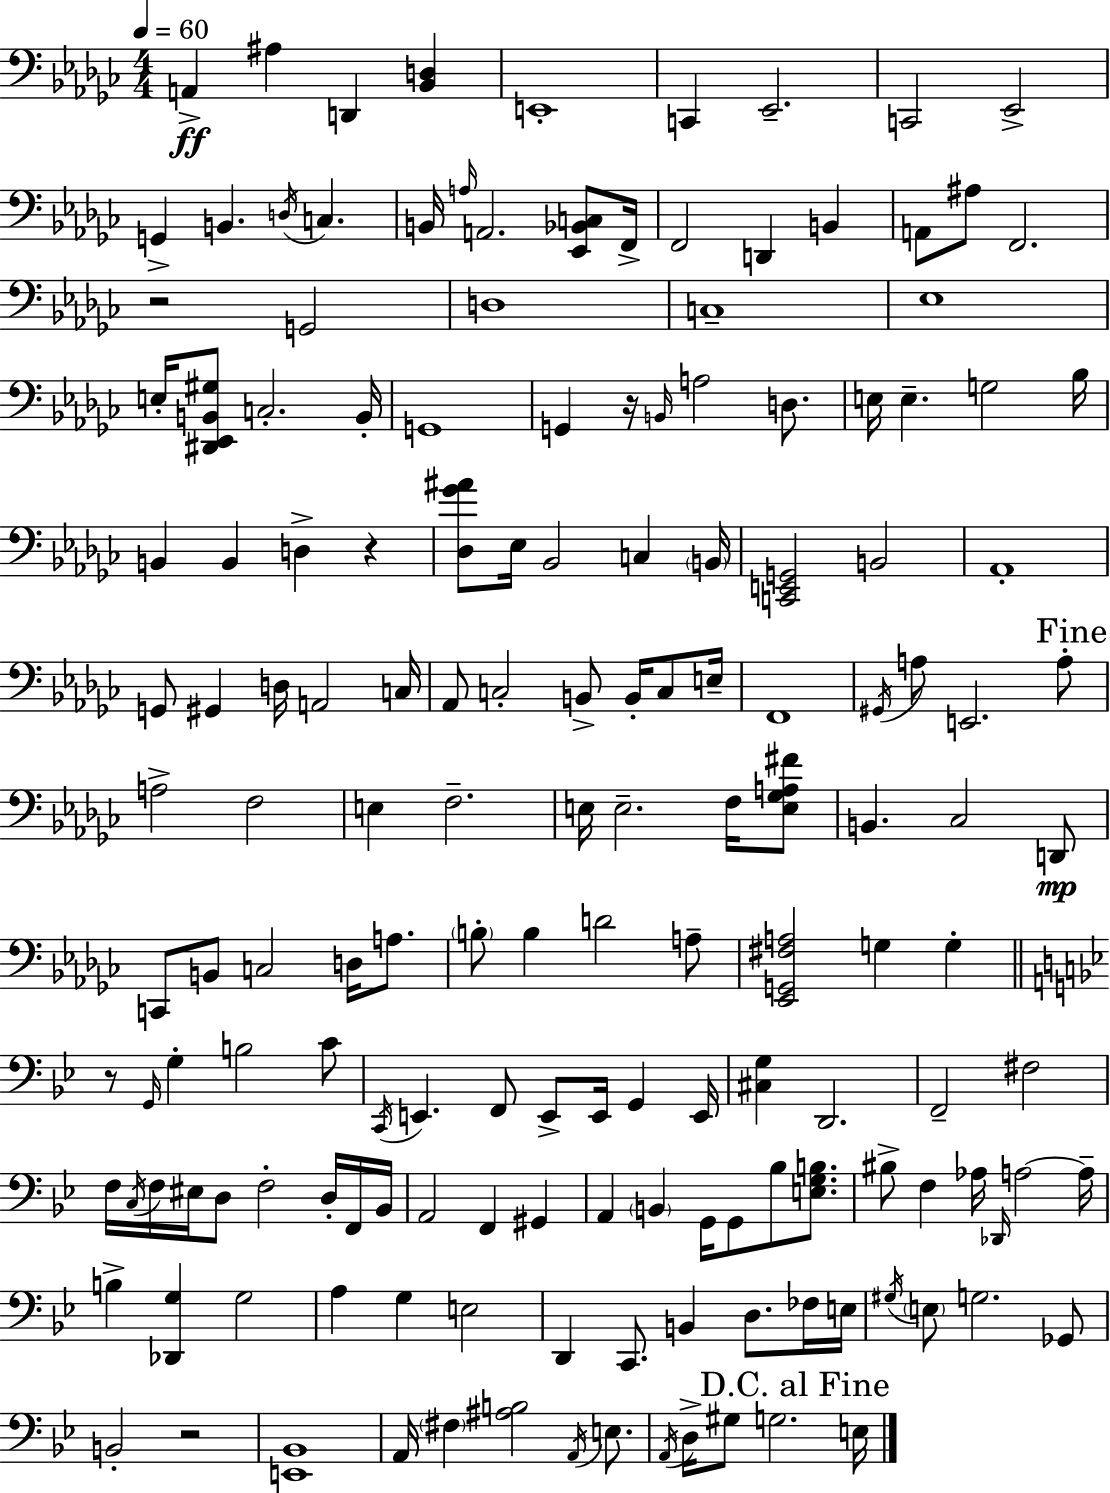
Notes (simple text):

A2/q A#3/q D2/q [Bb2,D3]/q E2/w C2/q Eb2/h. C2/h Eb2/h G2/q B2/q. {D3/s} C3/q. B2/s {A3/s} A2/h. [Eb2,Bb2,C3]/e F2/s F2/h D2/q B2/q A2/e A#3/e F2/h. R/h G2/h D3/w C3/w Eb3/w E3/s [D#2,Eb2,B2,G#3]/e C3/h. B2/s G2/w G2/q R/s {B2/s} A3/h D3/e. E3/s E3/q. G3/h Bb3/s B2/q B2/q D3/q R/q [Db3,Gb4,A#4]/e Eb3/s Bb2/h C3/q B2/s [C2,E2,G2]/h B2/h Ab2/w G2/e G#2/q D3/s A2/h C3/s Ab2/e C3/h B2/e B2/s C3/e E3/s F2/w {G#2/s} A3/e E2/h. A3/e A3/h F3/h E3/q F3/h. E3/s E3/h. F3/s [E3,Gb3,A3,F#4]/e B2/q. Cb3/h D2/e C2/e B2/e C3/h D3/s A3/e. B3/e B3/q D4/h A3/e [Eb2,G2,F#3,A3]/h G3/q G3/q R/e {G2/s} G3/q B3/h C4/e {C2/s} E2/q. F2/e E2/e E2/s G2/q E2/s [C#3,G3]/q D2/h. F2/h F#3/h F3/s {C3/s} F3/s E#3/s D3/e F3/h D3/s F2/s Bb2/s A2/h F2/q G#2/q A2/q B2/q G2/s G2/e Bb3/e [E3,G3,B3]/e. B#3/e F3/q Ab3/s {Db2/s} A3/h A3/s B3/q [Db2,G3]/q G3/h A3/q G3/q E3/h D2/q C2/e. B2/q D3/e. Fb3/s E3/s {G#3/s} E3/e G3/h. Gb2/e B2/h R/h [E2,Bb2]/w A2/s F#3/q [A#3,B3]/h {A2/s} E3/e. {A2/s} D3/s G#3/e G3/h. E3/s